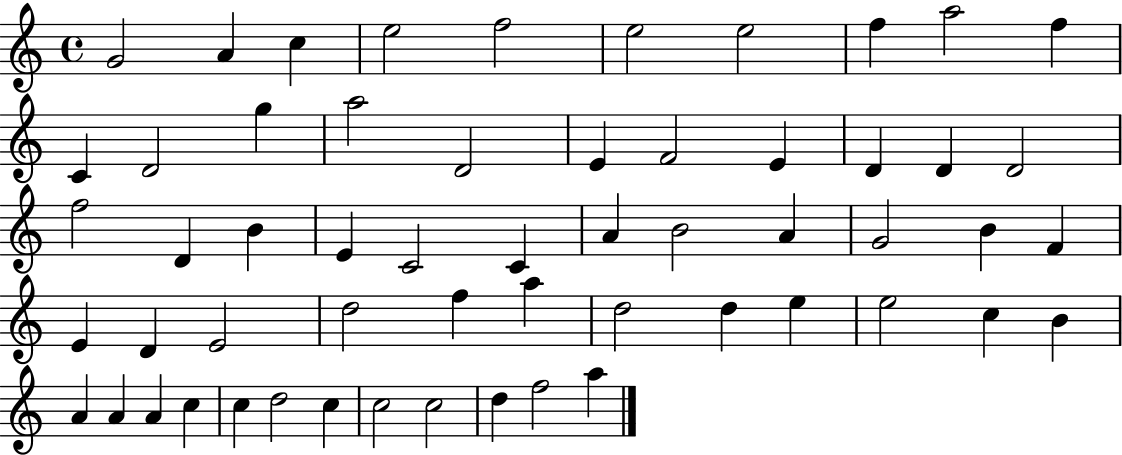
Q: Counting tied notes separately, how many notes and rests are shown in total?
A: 57